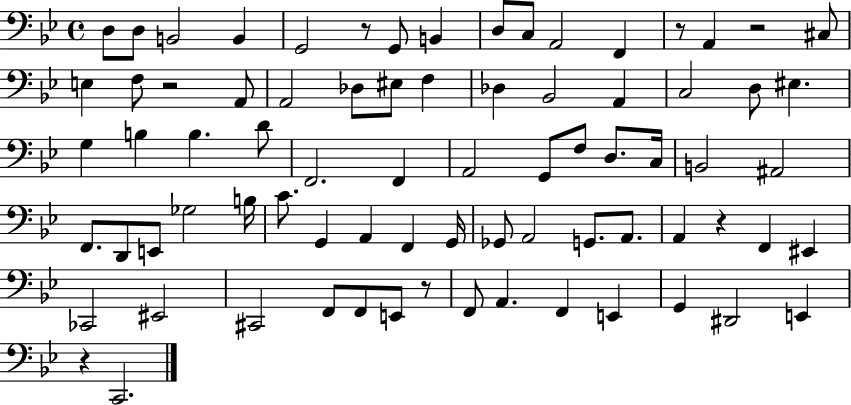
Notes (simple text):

D3/e D3/e B2/h B2/q G2/h R/e G2/e B2/q D3/e C3/e A2/h F2/q R/e A2/q R/h C#3/e E3/q F3/e R/h A2/e A2/h Db3/e E#3/e F3/q Db3/q Bb2/h A2/q C3/h D3/e E#3/q. G3/q B3/q B3/q. D4/e F2/h. F2/q A2/h G2/e F3/e D3/e. C3/s B2/h A#2/h F2/e. D2/e E2/e Gb3/h B3/s C4/e. G2/q A2/q F2/q G2/s Gb2/e A2/h G2/e. A2/e. A2/q R/q F2/q E#2/q Cb2/h E#2/h C#2/h F2/e F2/e E2/e R/e F2/e A2/q. F2/q E2/q G2/q D#2/h E2/q R/q C2/h.